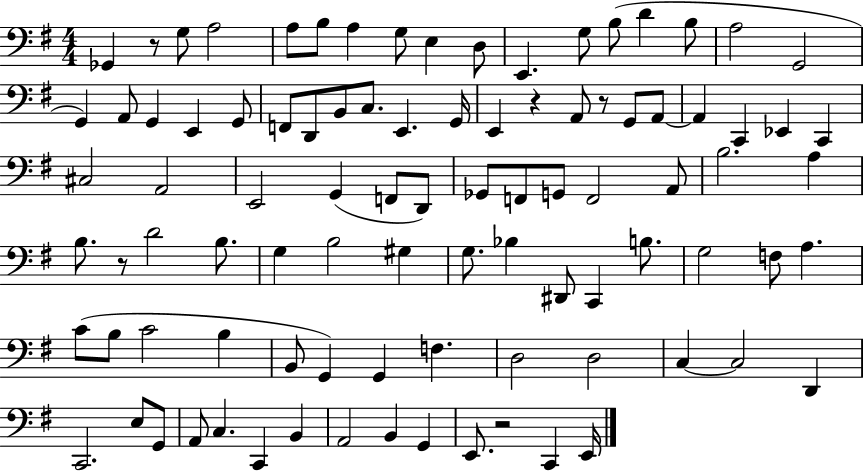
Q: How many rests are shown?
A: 5